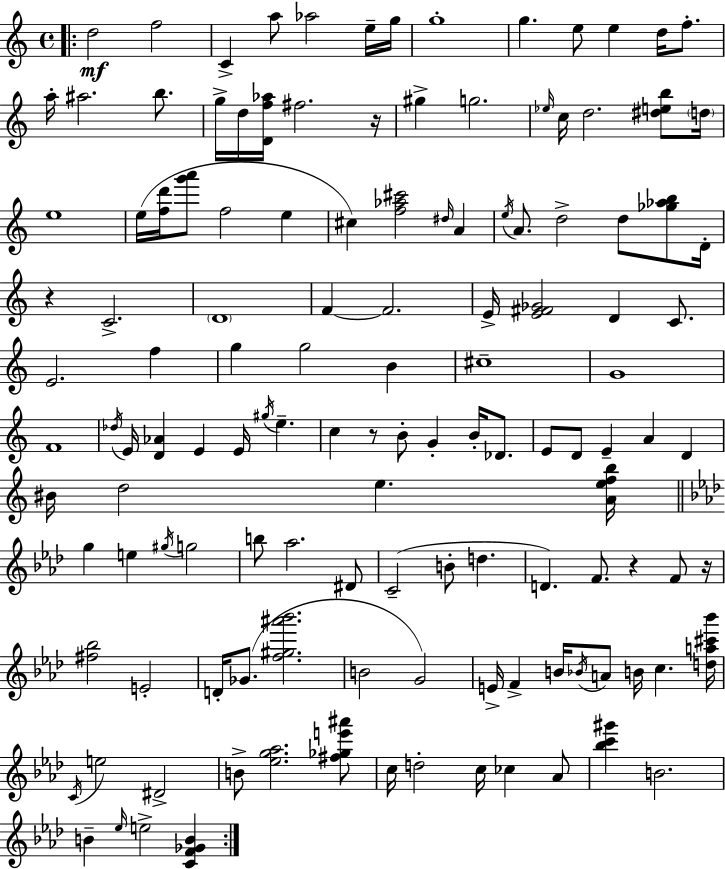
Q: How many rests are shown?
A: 5